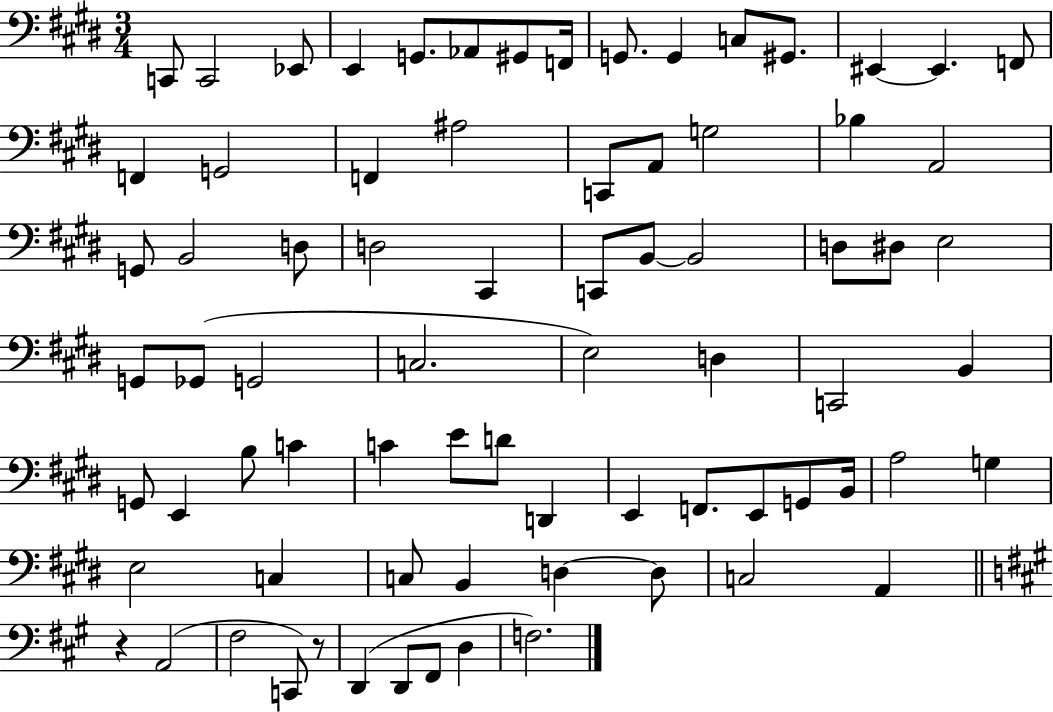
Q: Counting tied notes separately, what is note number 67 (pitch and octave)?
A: A2